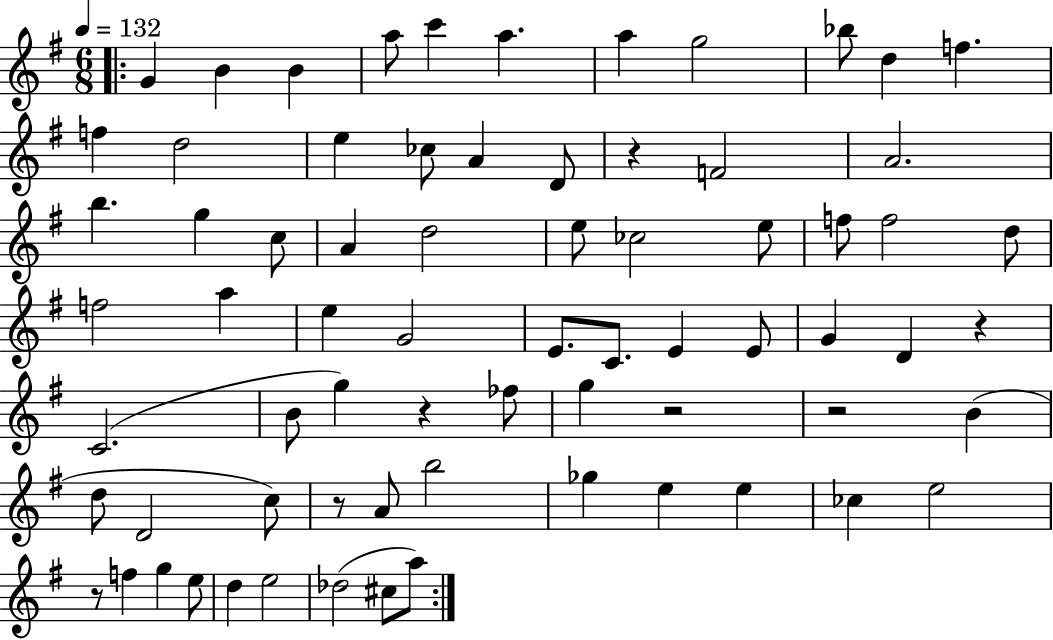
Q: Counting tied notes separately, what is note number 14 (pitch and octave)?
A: E5